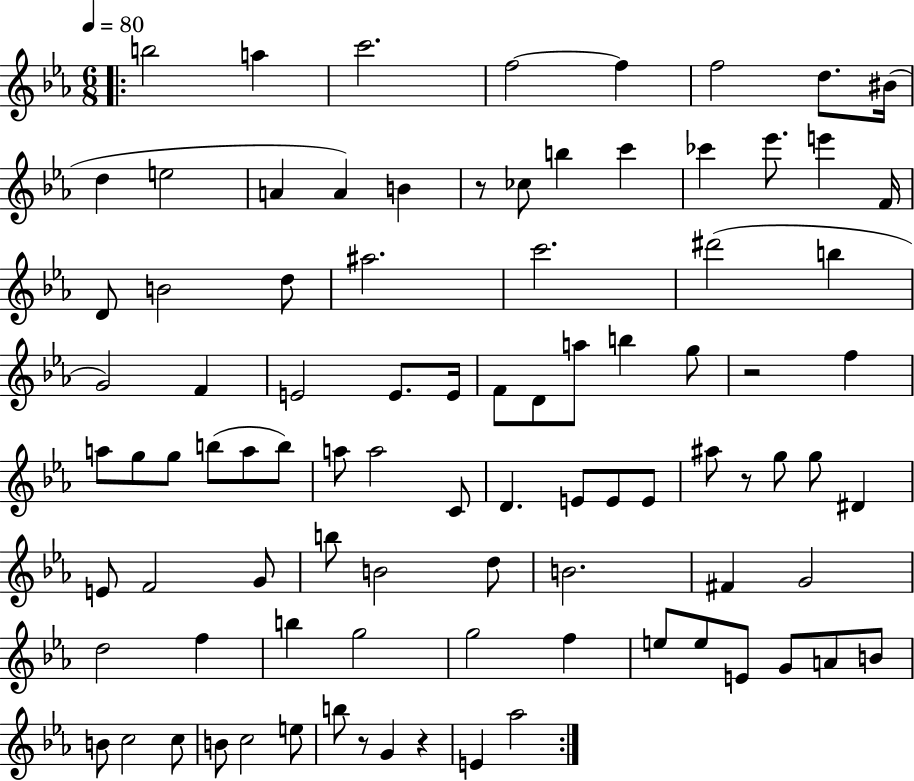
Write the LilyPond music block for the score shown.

{
  \clef treble
  \numericTimeSignature
  \time 6/8
  \key ees \major
  \tempo 4 = 80
  \repeat volta 2 { \bar ".|:" b''2 a''4 | c'''2. | f''2~ f''4 | f''2 d''8. bis'16( | \break d''4 e''2 | a'4 a'4) b'4 | r8 ces''8 b''4 c'''4 | ces'''4 ees'''8. e'''4 f'16 | \break d'8 b'2 d''8 | ais''2. | c'''2. | dis'''2( b''4 | \break g'2) f'4 | e'2 e'8. e'16 | f'8 d'8 a''8 b''4 g''8 | r2 f''4 | \break a''8 g''8 g''8 b''8( a''8 b''8) | a''8 a''2 c'8 | d'4. e'8 e'8 e'8 | ais''8 r8 g''8 g''8 dis'4 | \break e'8 f'2 g'8 | b''8 b'2 d''8 | b'2. | fis'4 g'2 | \break d''2 f''4 | b''4 g''2 | g''2 f''4 | e''8 e''8 e'8 g'8 a'8 b'8 | \break b'8 c''2 c''8 | b'8 c''2 e''8 | b''8 r8 g'4 r4 | e'4 aes''2 | \break }
}